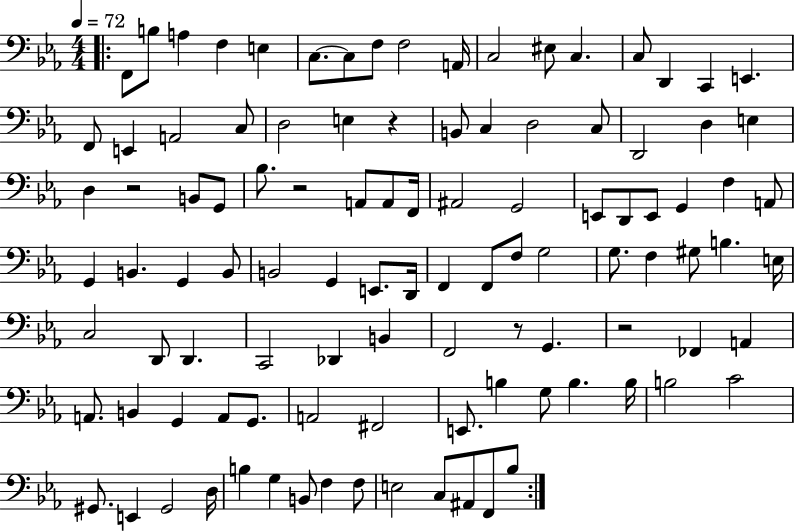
F2/e B3/e A3/q F3/q E3/q C3/e. C3/e F3/e F3/h A2/s C3/h E#3/e C3/q. C3/e D2/q C2/q E2/q. F2/e E2/q A2/h C3/e D3/h E3/q R/q B2/e C3/q D3/h C3/e D2/h D3/q E3/q D3/q R/h B2/e G2/e Bb3/e. R/h A2/e A2/e F2/s A#2/h G2/h E2/e D2/e E2/e G2/q F3/q A2/e G2/q B2/q. G2/q B2/e B2/h G2/q E2/e. D2/s F2/q F2/e F3/e G3/h G3/e. F3/q G#3/e B3/q. E3/s C3/h D2/e D2/q. C2/h Db2/q B2/q F2/h R/e G2/q. R/h Fb2/q A2/q A2/e. B2/q G2/q A2/e G2/e. A2/h F#2/h E2/e. B3/q G3/e B3/q. B3/s B3/h C4/h G#2/e. E2/q G#2/h D3/s B3/q G3/q B2/e F3/q F3/e E3/h C3/e A#2/e F2/e Bb3/e